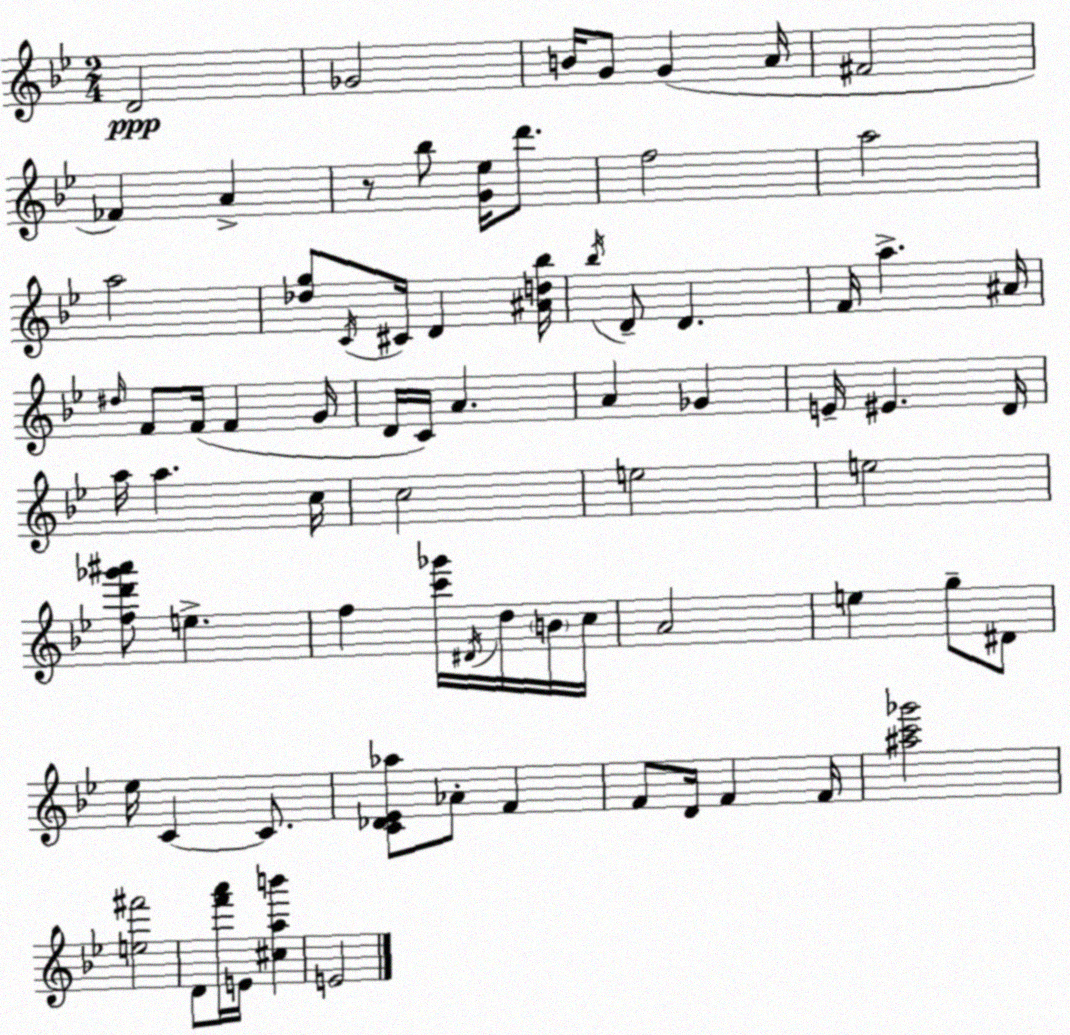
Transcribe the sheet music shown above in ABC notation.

X:1
T:
M:2/4
L:1/8
K:Gm
!ppp!D4 | _G4 | =B/2 G (G2 A/2 | ^F4 |
_F2) !accent!A2 | z b [Ge]/2 d'3/2 | f4 | a4 |
a4 | [_dg] {/C/2} ^C/2 =D2 [^A=db]/2 | {/b/2} !tenuto!D D3 | F/2 !accent!a3 ^A/2 |
{^d/2} F (F/2 F2 G/2 | D/2 C/2) A3 | A2 _G2 | !tenuto!=E/2 ^E3 D/2 |
a/2 a3 c/2 | c4 | =e4 | =e4 |
[fd'_g'^a'] !accent!=e3 | f2 [c'_g']/2 {/^D/2} =d/2 =B/2 c/2 | A4 | =e2 !tenuto!g ^D |
e/2 C2- C3/2 | [C_DE_a] ._A F2 | F D/2 F2 F/2 | [^ac'_g']4 |
[=e^f']4 | D [f'a']/2 =E/2 [^ca=b']2 | =E4 |]